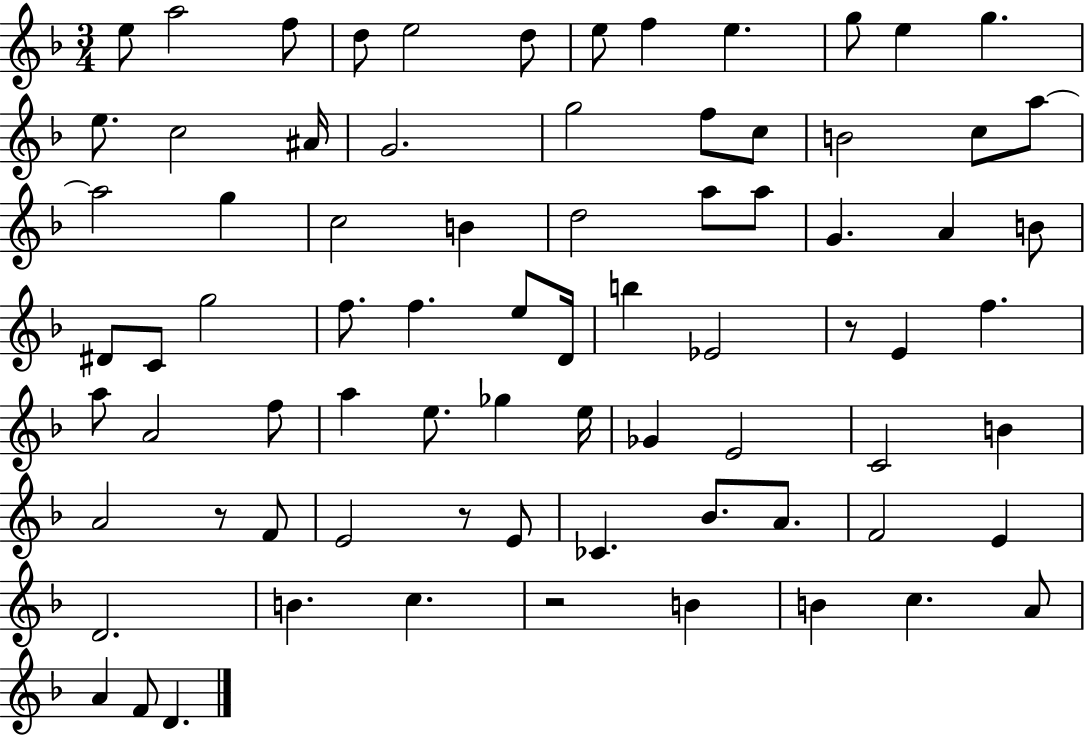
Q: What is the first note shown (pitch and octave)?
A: E5